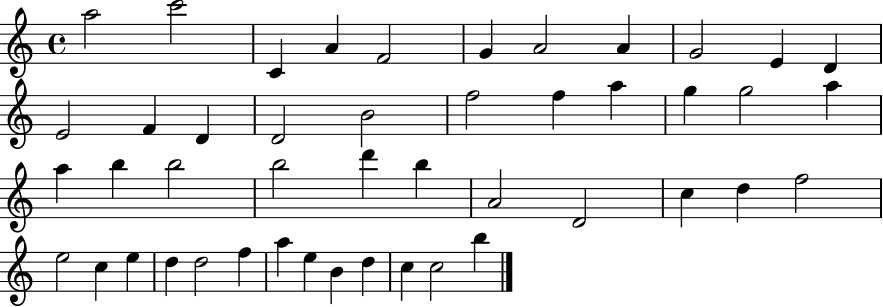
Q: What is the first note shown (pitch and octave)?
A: A5